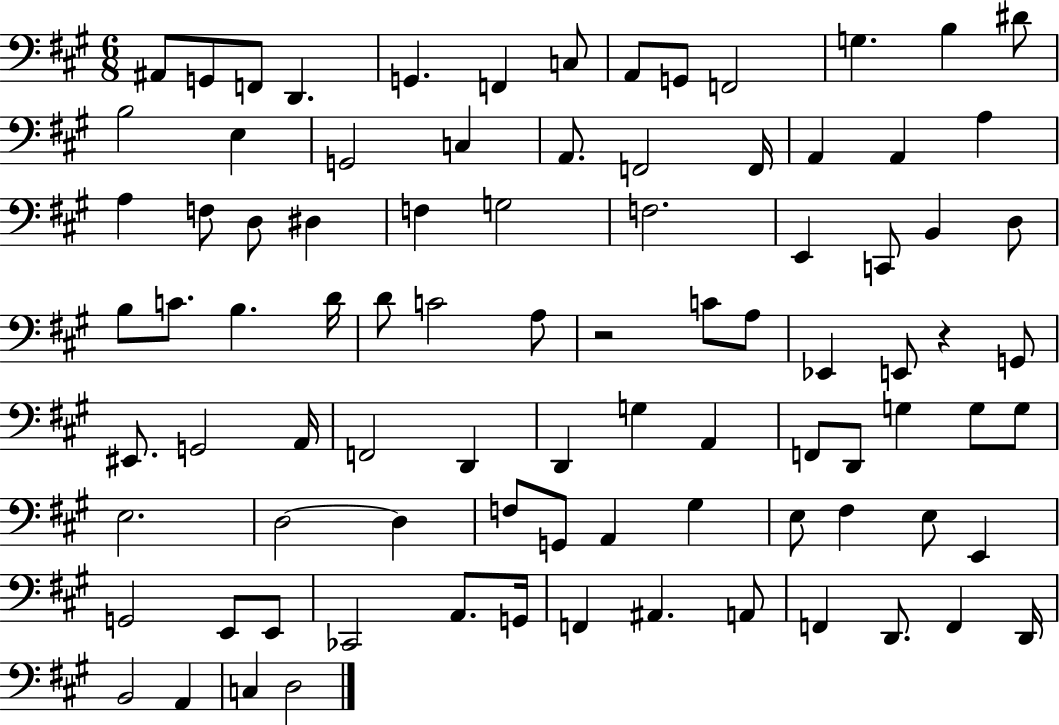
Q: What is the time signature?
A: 6/8